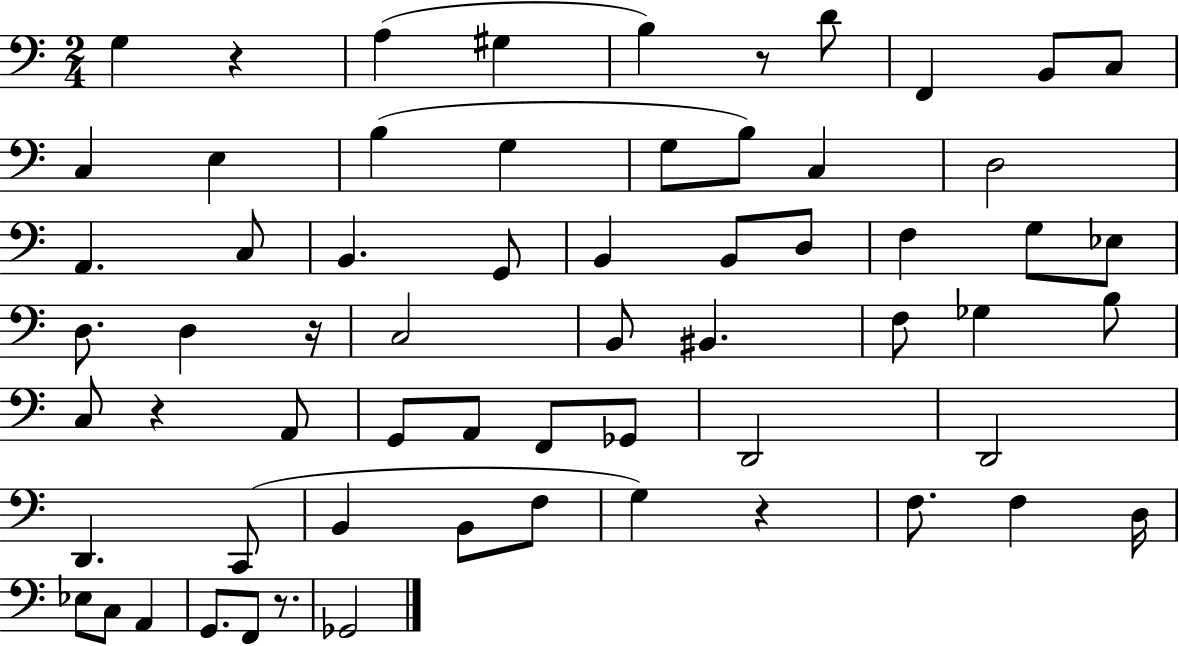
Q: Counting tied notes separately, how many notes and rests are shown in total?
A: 63